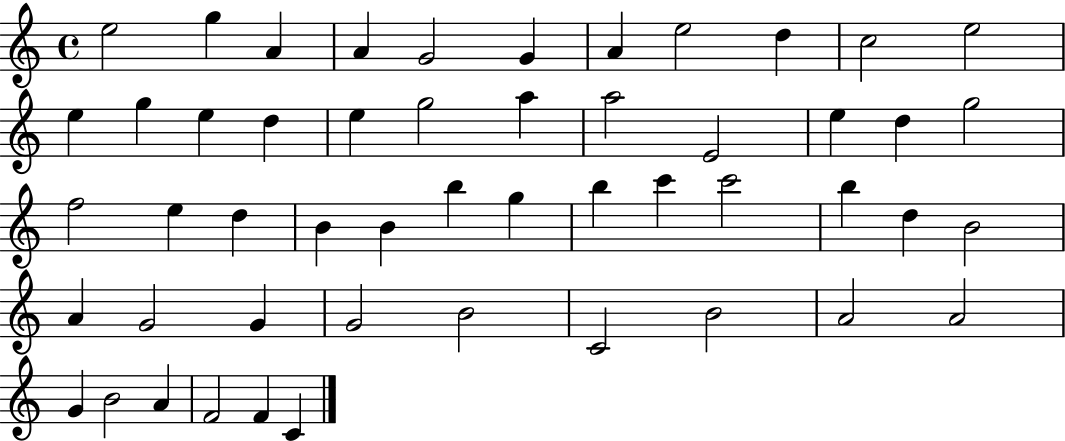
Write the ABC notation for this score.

X:1
T:
M:C
L:1/8
K:C
e4 g2 A2 | A2 G4 G2 | A2 e4 d2 | c4 e4 |
e2 g2 e2 d2 | e2 g4 a2 | a4 E4 | e2 d2 g4 |
f4 e2 d2 | B2 B2 b2 g2 | b2 c'2 c'4 | b2 d2 B4 |
A2 G4 G2 | G4 B4 | C4 B4 | A4 A4 |
G2 B4 A2 | F4 F2 C2 |]